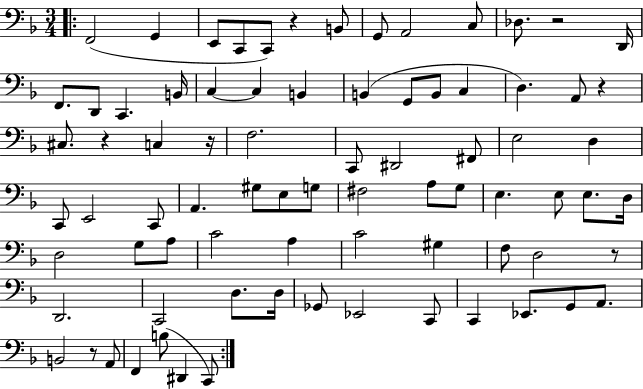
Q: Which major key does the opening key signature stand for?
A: F major